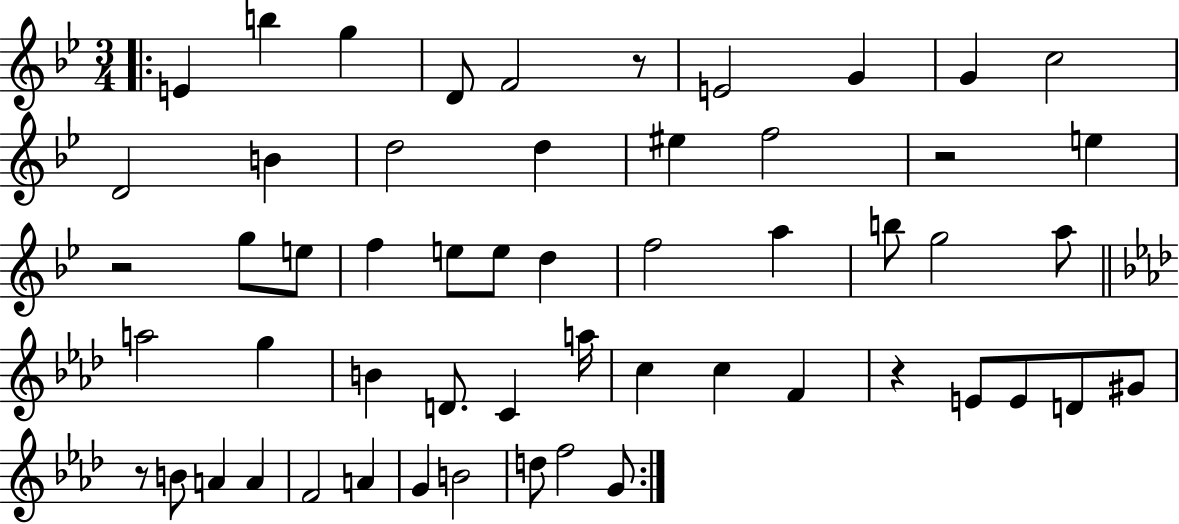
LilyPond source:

{
  \clef treble
  \numericTimeSignature
  \time 3/4
  \key bes \major
  \repeat volta 2 { \bar ".|:" e'4 b''4 g''4 | d'8 f'2 r8 | e'2 g'4 | g'4 c''2 | \break d'2 b'4 | d''2 d''4 | eis''4 f''2 | r2 e''4 | \break r2 g''8 e''8 | f''4 e''8 e''8 d''4 | f''2 a''4 | b''8 g''2 a''8 | \break \bar "||" \break \key aes \major a''2 g''4 | b'4 d'8. c'4 a''16 | c''4 c''4 f'4 | r4 e'8 e'8 d'8 gis'8 | \break r8 b'8 a'4 a'4 | f'2 a'4 | g'4 b'2 | d''8 f''2 g'8 | \break }
}